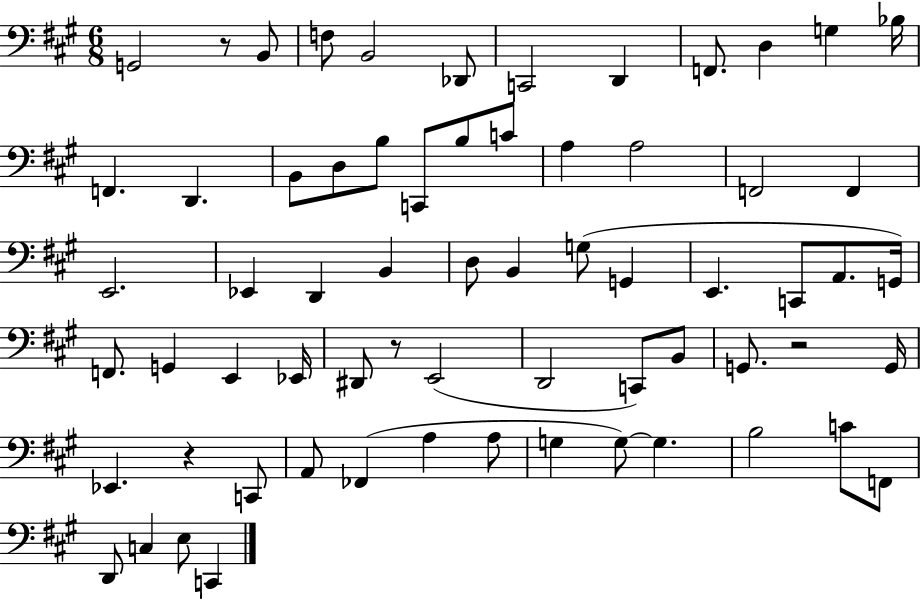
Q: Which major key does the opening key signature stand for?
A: A major